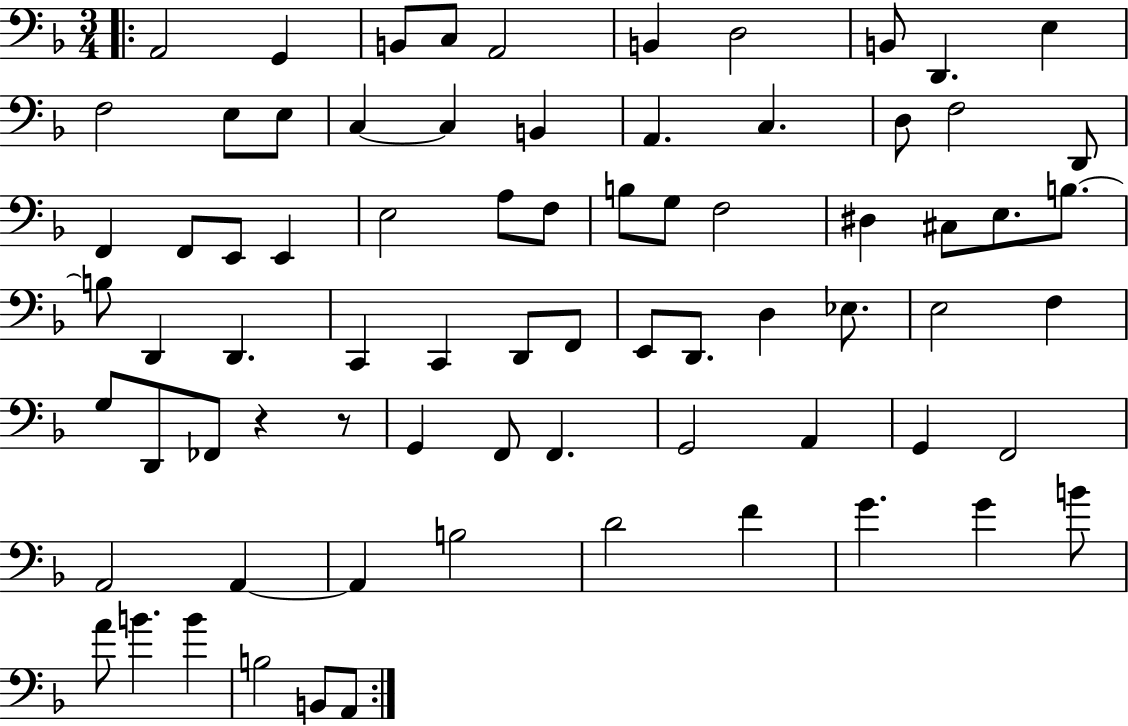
A2/h G2/q B2/e C3/e A2/h B2/q D3/h B2/e D2/q. E3/q F3/h E3/e E3/e C3/q C3/q B2/q A2/q. C3/q. D3/e F3/h D2/e F2/q F2/e E2/e E2/q E3/h A3/e F3/e B3/e G3/e F3/h D#3/q C#3/e E3/e. B3/e. B3/e D2/q D2/q. C2/q C2/q D2/e F2/e E2/e D2/e. D3/q Eb3/e. E3/h F3/q G3/e D2/e Fb2/e R/q R/e G2/q F2/e F2/q. G2/h A2/q G2/q F2/h A2/h A2/q A2/q B3/h D4/h F4/q G4/q. G4/q B4/e A4/e B4/q. B4/q B3/h B2/e A2/e